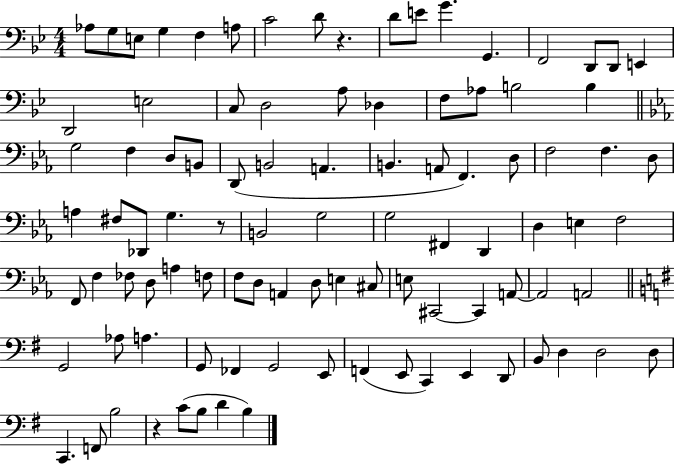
Ab3/e G3/e E3/e G3/q F3/q A3/e C4/h D4/e R/q. D4/e E4/e G4/q. G2/q. F2/h D2/e D2/e E2/q D2/h E3/h C3/e D3/h A3/e Db3/q F3/e Ab3/e B3/h B3/q G3/h F3/q D3/e B2/e D2/e B2/h A2/q. B2/q. A2/e F2/q. D3/e F3/h F3/q. D3/e A3/q F#3/e Db2/e G3/q. R/e B2/h G3/h G3/h F#2/q D2/q D3/q E3/q F3/h F2/e F3/q Fb3/e D3/e A3/q F3/e F3/e D3/e A2/q D3/e E3/q C#3/e E3/e C#2/h C#2/q A2/e A2/h A2/h G2/h Ab3/e A3/q. G2/e Fb2/q G2/h E2/e F2/q E2/e C2/q E2/q D2/e B2/e D3/q D3/h D3/e C2/q. F2/e B3/h R/q C4/e B3/e D4/q B3/q